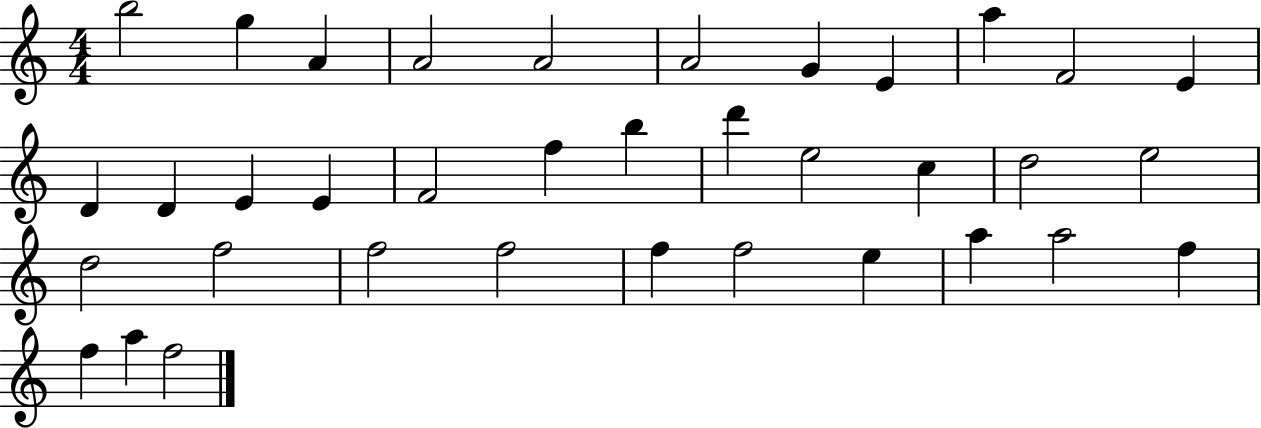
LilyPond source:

{
  \clef treble
  \numericTimeSignature
  \time 4/4
  \key c \major
  b''2 g''4 a'4 | a'2 a'2 | a'2 g'4 e'4 | a''4 f'2 e'4 | \break d'4 d'4 e'4 e'4 | f'2 f''4 b''4 | d'''4 e''2 c''4 | d''2 e''2 | \break d''2 f''2 | f''2 f''2 | f''4 f''2 e''4 | a''4 a''2 f''4 | \break f''4 a''4 f''2 | \bar "|."
}